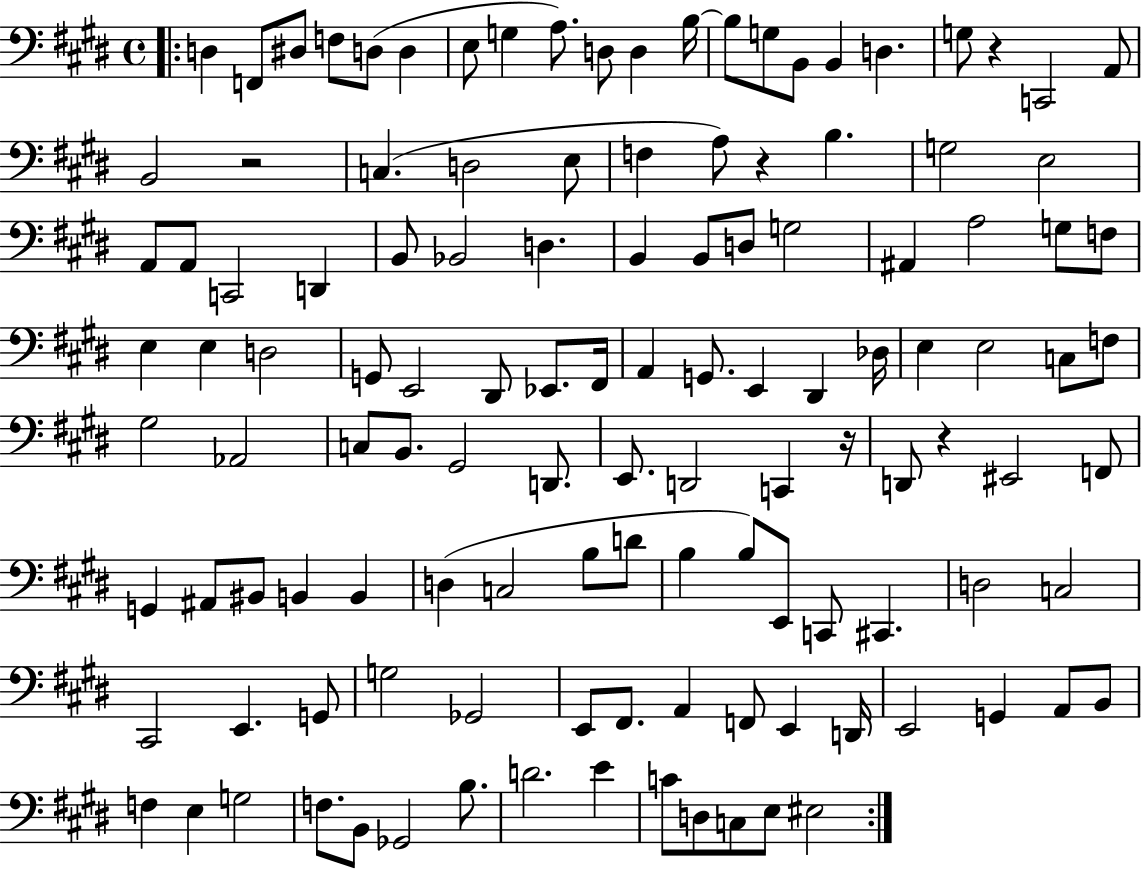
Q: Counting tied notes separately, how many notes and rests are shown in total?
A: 123